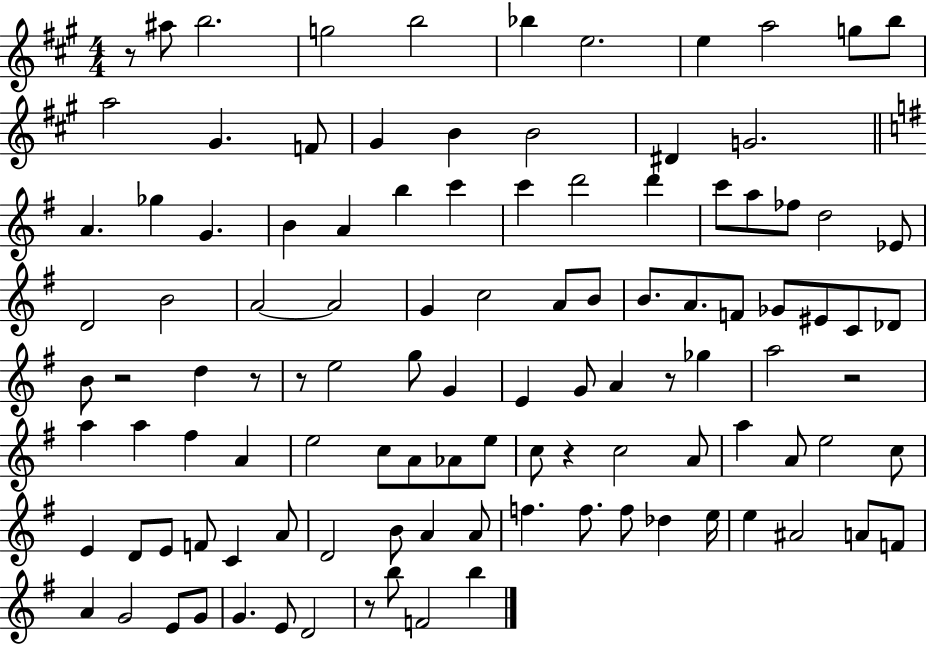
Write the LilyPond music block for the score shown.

{
  \clef treble
  \numericTimeSignature
  \time 4/4
  \key a \major
  r8 ais''8 b''2. | g''2 b''2 | bes''4 e''2. | e''4 a''2 g''8 b''8 | \break a''2 gis'4. f'8 | gis'4 b'4 b'2 | dis'4 g'2. | \bar "||" \break \key g \major a'4. ges''4 g'4. | b'4 a'4 b''4 c'''4 | c'''4 d'''2 d'''4 | c'''8 a''8 fes''8 d''2 ees'8 | \break d'2 b'2 | a'2~ a'2 | g'4 c''2 a'8 b'8 | b'8. a'8. f'8 ges'8 eis'8 c'8 des'8 | \break b'8 r2 d''4 r8 | r8 e''2 g''8 g'4 | e'4 g'8 a'4 r8 ges''4 | a''2 r2 | \break a''4 a''4 fis''4 a'4 | e''2 c''8 a'8 aes'8 e''8 | c''8 r4 c''2 a'8 | a''4 a'8 e''2 c''8 | \break e'4 d'8 e'8 f'8 c'4 a'8 | d'2 b'8 a'4 a'8 | f''4. f''8. f''8 des''4 e''16 | e''4 ais'2 a'8 f'8 | \break a'4 g'2 e'8 g'8 | g'4. e'8 d'2 | r8 b''8 f'2 b''4 | \bar "|."
}